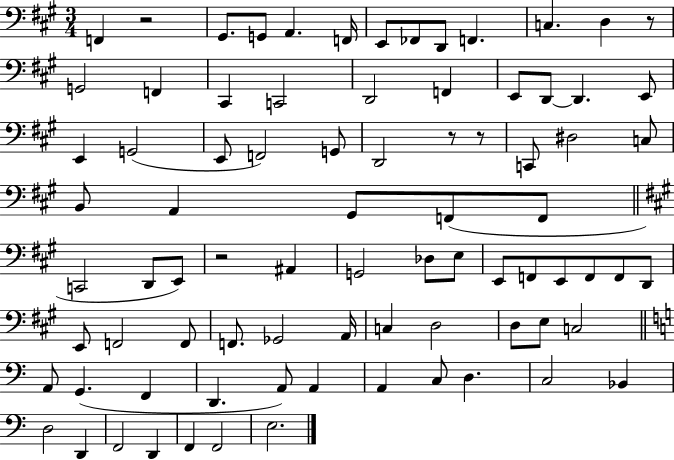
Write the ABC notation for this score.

X:1
T:
M:3/4
L:1/8
K:A clef=bass
=F,,2 z4 | G,,3/2 =G,, A,,3 =F,,/2 | E,, _F,, D,, =F,,3 | =C,3 D,2 z |
=G,,4 =F,,2 | C,,2 =C,,4 | D,,4 =F,,2 | E,, D,,- D,,3 E,, |
E,,2 (=G,,4 | E,, =F,,4) =G,, | D,,4 z z | =C,, ^D,4 =C, |
B,, A,,2 G,, (=F,, =F,, ||
K:A clef=bass
=C,,4 D,, E,,) | z4 ^A,,2 | =G,,4 _D, E, | E,, =F,, E,, =F,, =F,, D,, |
E,, =F,,4 =F,, | =F,,3/2 _G,,4 A,,/2 | =C,2 D,4 | D, E, =C,4 ||
K:C clef=bass
A,, (G,,3 F,,2 | D,,3 A,,) A,,2 | A,,2 C, D,3 | C,4 _B,,2 |
D,4 D,,2 | F,,4 D,,2 | F,,2 F,,4 | E,6 |]